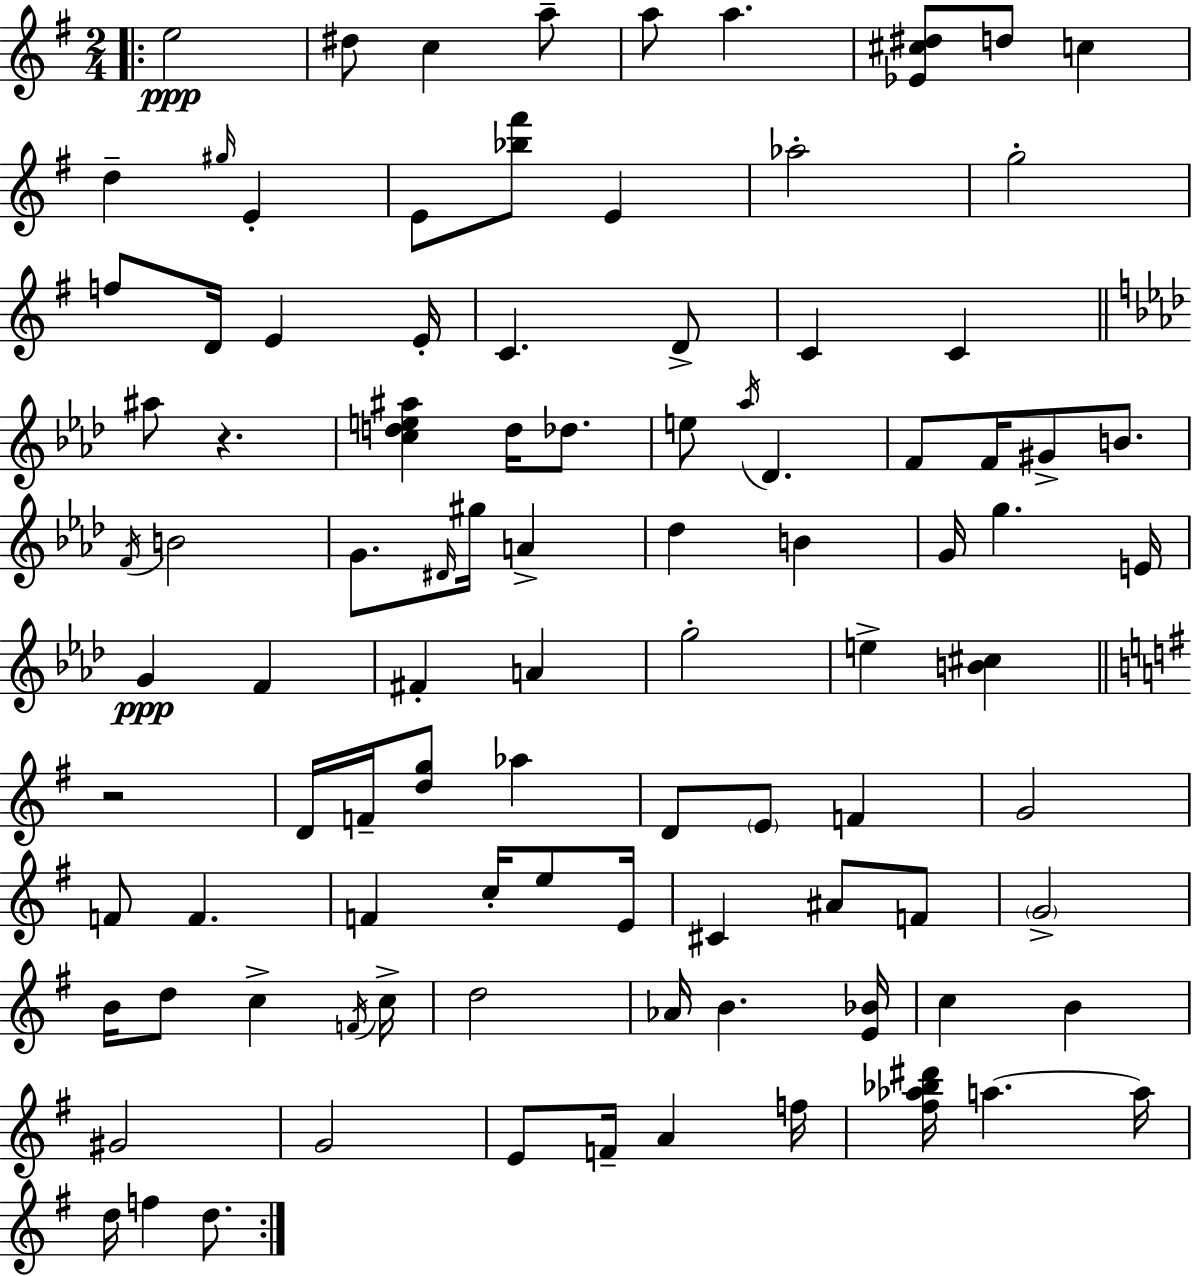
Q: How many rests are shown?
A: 2